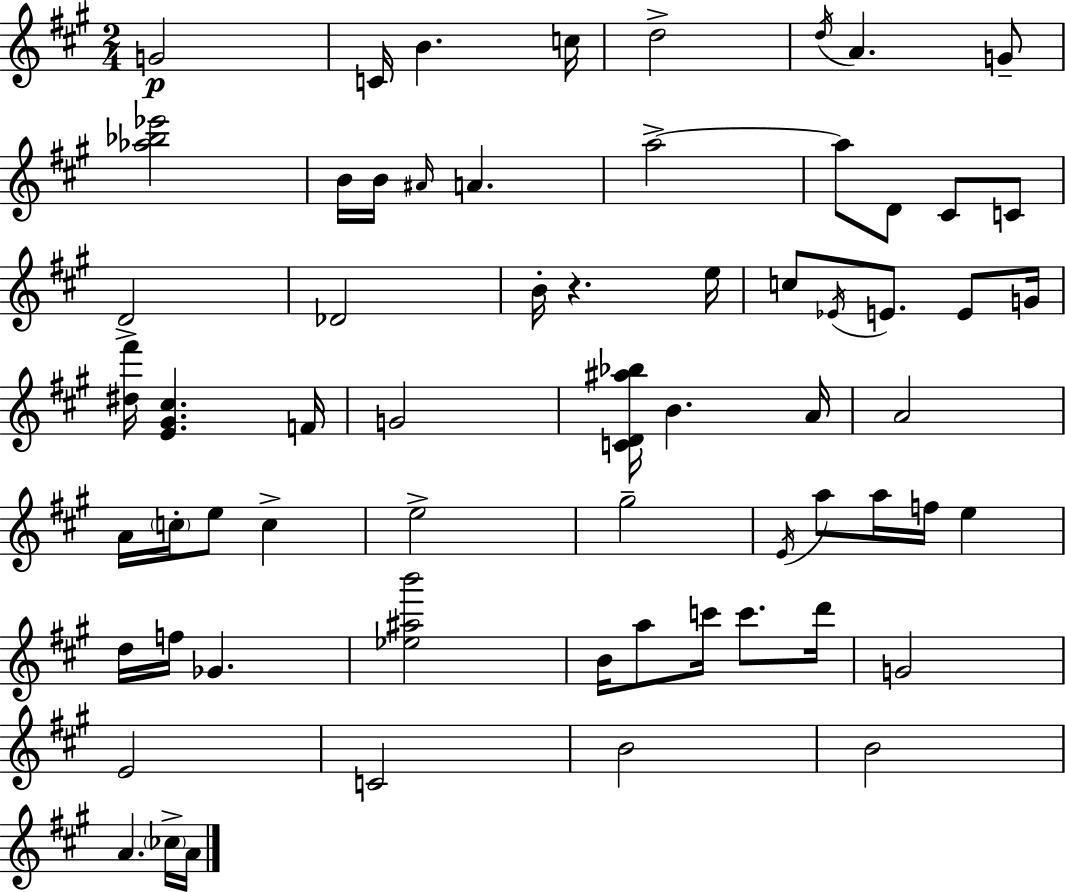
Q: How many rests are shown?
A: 1